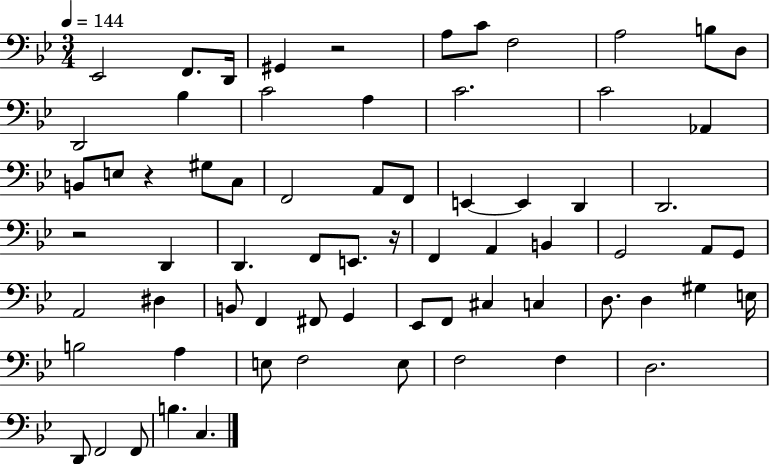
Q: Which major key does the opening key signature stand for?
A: Bb major